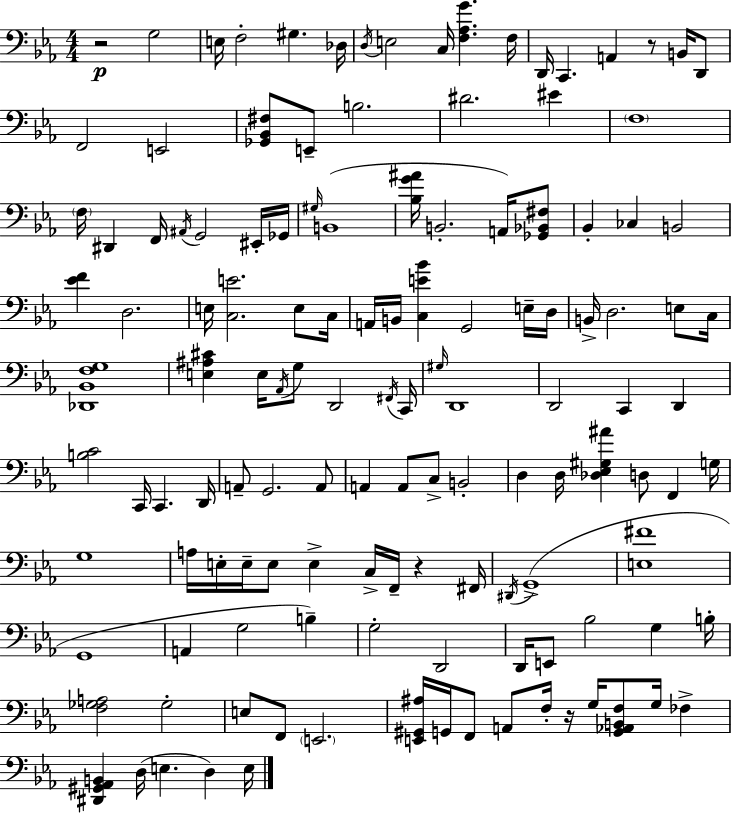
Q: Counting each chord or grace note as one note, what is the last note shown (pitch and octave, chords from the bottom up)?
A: E3